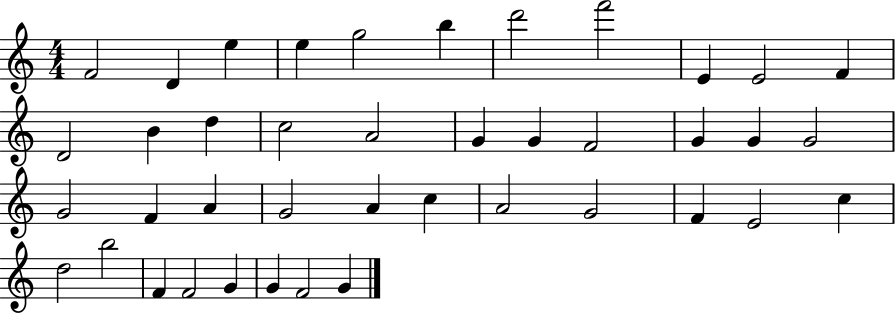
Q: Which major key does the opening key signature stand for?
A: C major